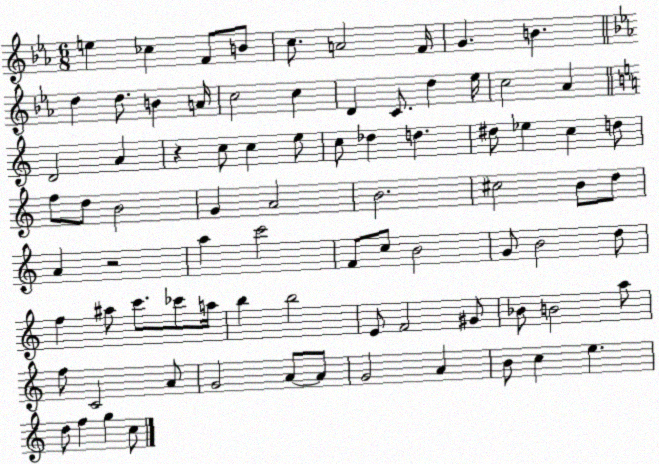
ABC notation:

X:1
T:
M:6/8
L:1/8
K:Eb
=e2 _c2 F =B | c3/2 =A4 F/2 | G3 =B3 ||
K:Eb
d2 d3/2 =B2 =A/2 | c4 c2 | D2 C3/2 d2 e/2 | c4 A2 ||
K:C
D4 A2 | z2 c c2 e | c _d2 =d3 | ^d _e2 c2 =d |
f d B4 | G2 A4 | B6 | ^c4 B d |
A2 z4 | a2 c'4 | F c B4 | G B4 d |
f2 ^a c'3/2 _c' =a/2 | b2 b4 | E F4 ^G | _B =B4 a |
f C4 A | G4 A- A | G4 A2 | B c2 e3 |
d f2 g2 c |]